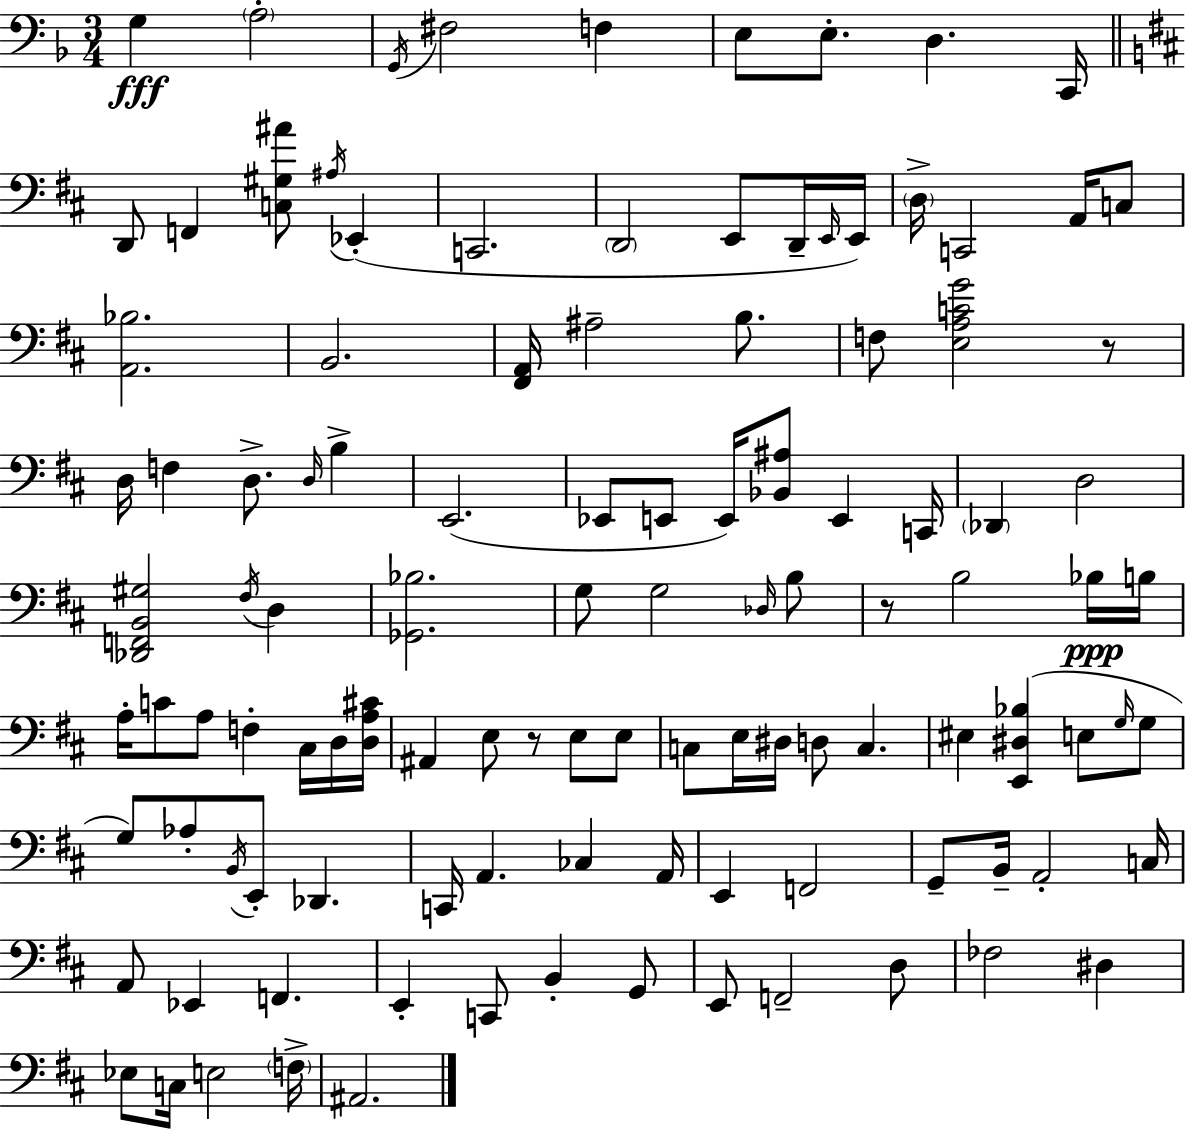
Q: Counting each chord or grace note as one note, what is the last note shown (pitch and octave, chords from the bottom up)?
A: A#2